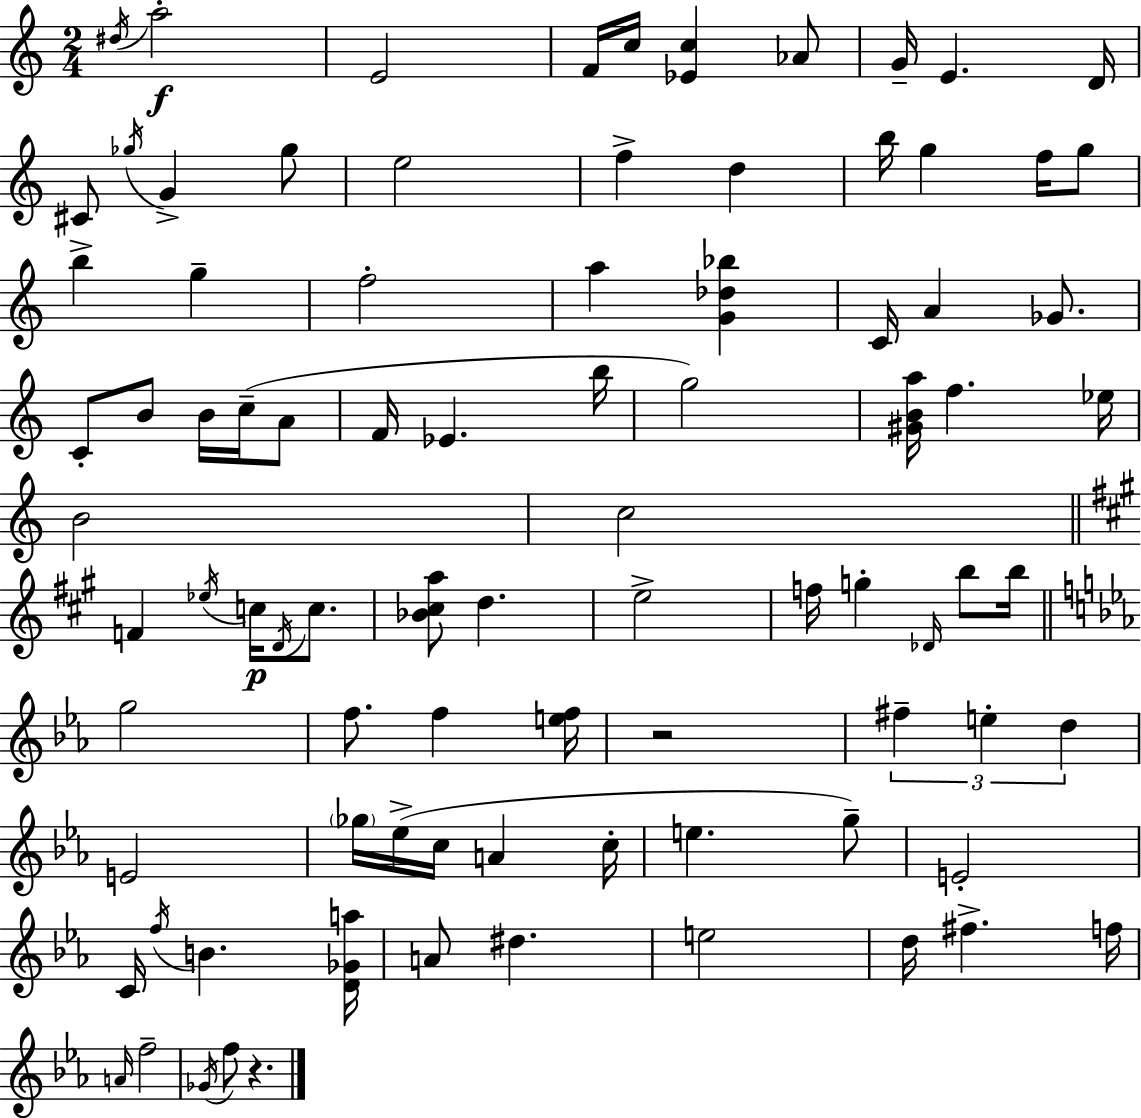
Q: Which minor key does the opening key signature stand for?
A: A minor